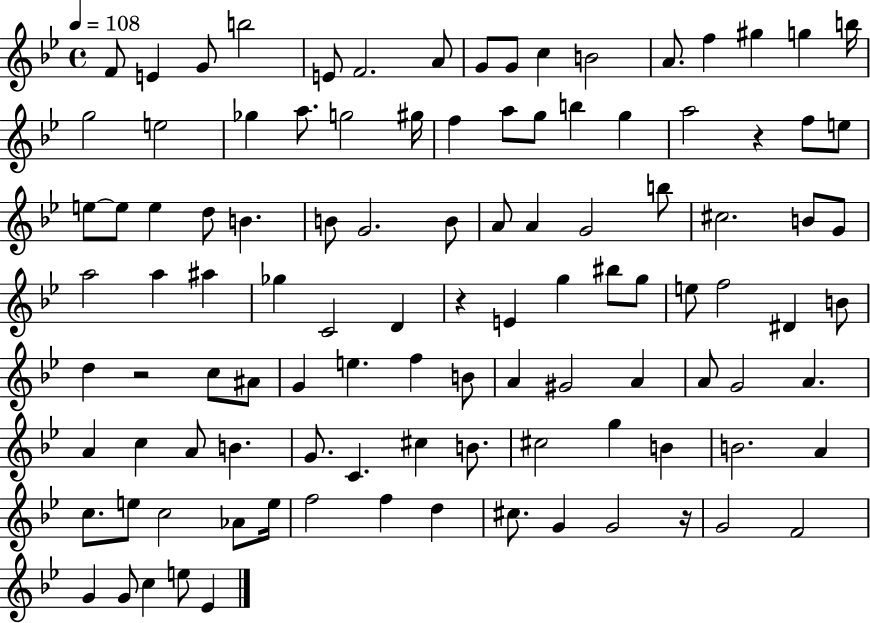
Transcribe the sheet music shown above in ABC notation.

X:1
T:
M:C
L:1/8
Q:1/4=108
K:Bb
F =E2 G =b4 | =E F6 A | G G c2 =B4 | A3/2 f2 ^g2 =g2 =b/2 |
g4 =e4 | _g2 a3/2 =g4 ^g/2 | f2 a g =b2 g2 | a4 z2 f =e |
=e- =e =e2 d =B3 | =B G6 =B | A A2 G4 =b | ^c6 =B G |
a4 a2 ^a2 | _g2 C4 D2 | z2 =E2 g2 ^b g | =e f4 ^D2 =B |
d2 z4 c ^A | G2 =e3 f2 =B | A2 ^G4 A2 | A G4 A3 |
A2 c2 A =B3 | G3/2 C3 ^c2 =B3/2 | ^c4 g2 =B2 | =B6 A2 |
c3/2 =e c4 _A =e/2 | f4 f2 d2 | ^c3/2 G2 G4 z/2 | G4 F4 |
G2 G c2 =e _E2 |]